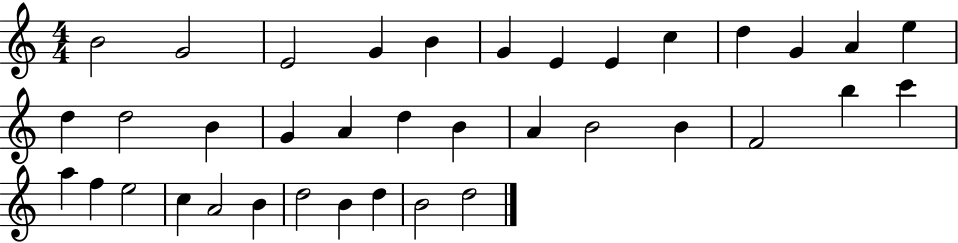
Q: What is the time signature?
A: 4/4